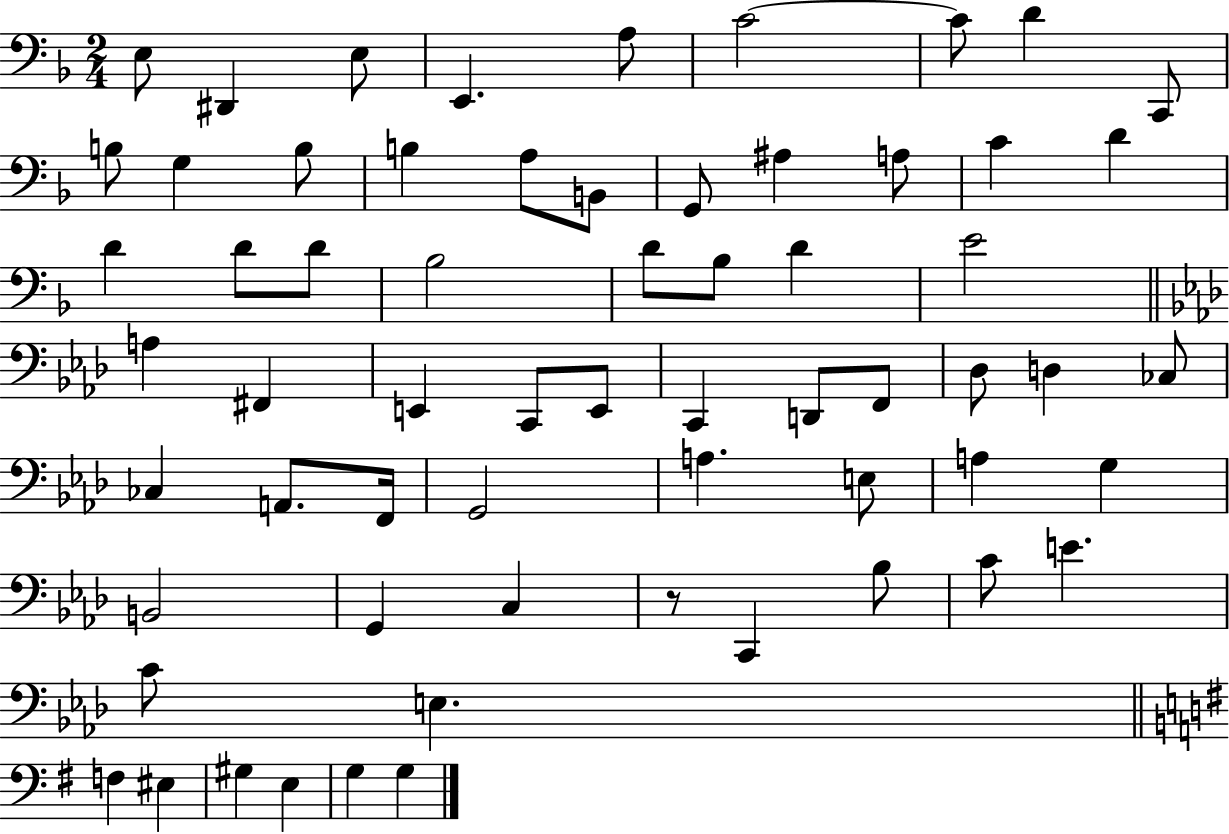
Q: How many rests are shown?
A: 1